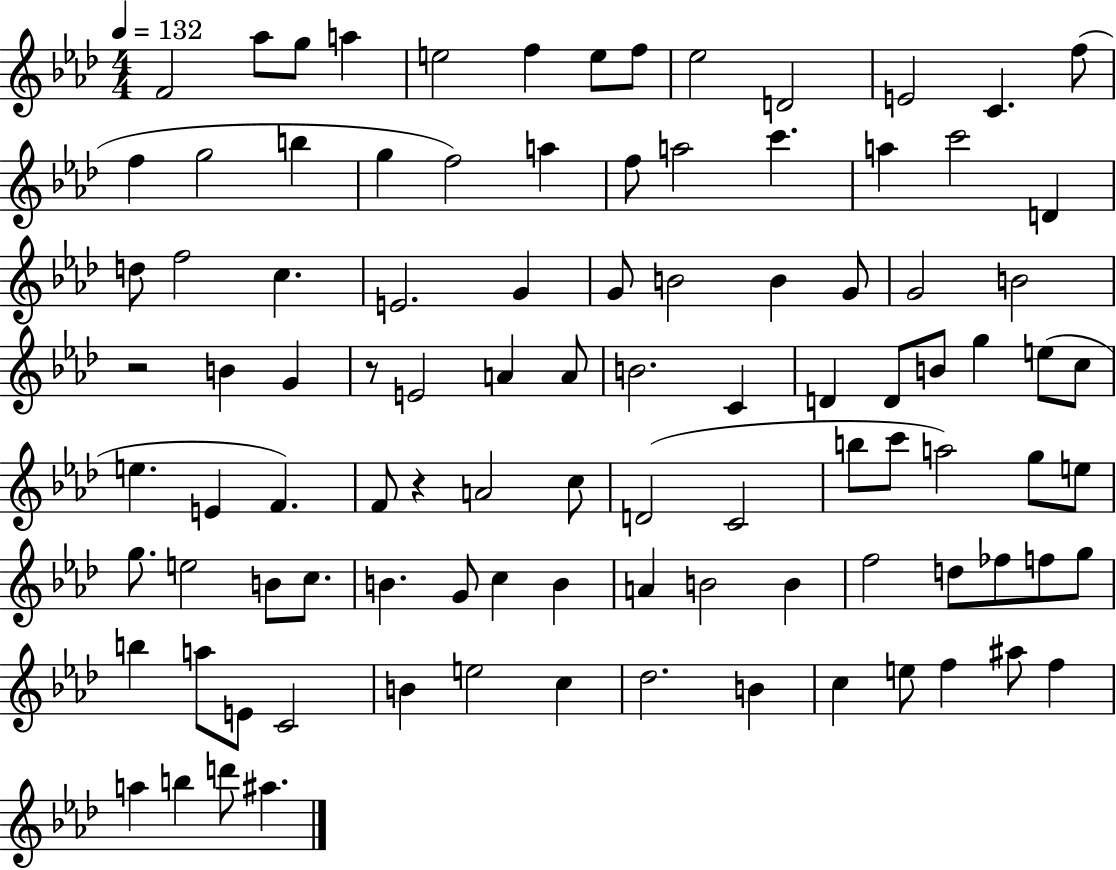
X:1
T:
M:4/4
L:1/8
Q:1/4=132
K:Ab
F4 a g =a2 | =e4 f2 =e f | e4 =D4 | =E4 C3 (f |
f2 g4 =b2 | g2 f4) =a2 | f =a4 c'3 | =a2 c'4 =D2 |
=d f4 c3 | =E6 G2 | G =B4 =B2 G | G4 =B4 |
z4 =B2 G2 | z =E4 =A2 =A | =B6 C2 | =D2 =D =B g2 (=e c |
=e3 =E2 F3) | F z2 =A4 c | (=D4 C4 | =b c' =a4) g =e |
g3/2 =e4 =B c3/2 | =B3 G c2 =B2 | =A2 =B4 =B2 | f4 =d _f =f g |
=b2 =a =E C4 | =B2 =e4 c2 | d6 =B2 | c2 =e f2 ^a f2 |
=a2 =b2 =d' ^a3 |]